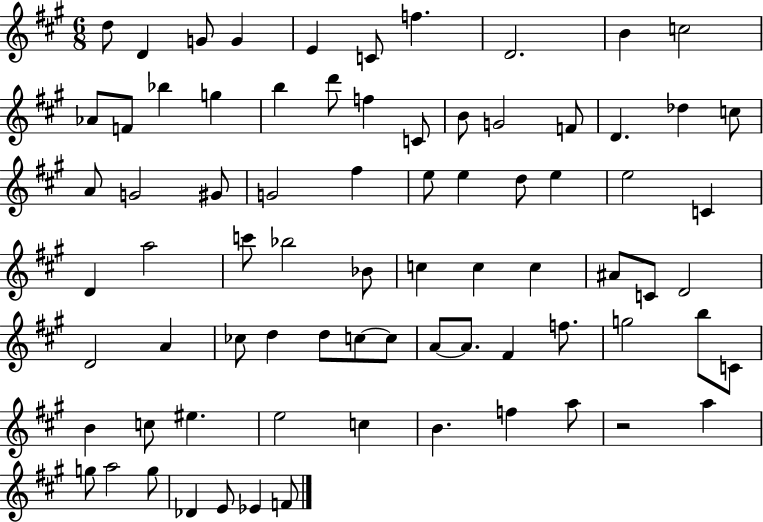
D5/e D4/q G4/e G4/q E4/q C4/e F5/q. D4/h. B4/q C5/h Ab4/e F4/e Bb5/q G5/q B5/q D6/e F5/q C4/e B4/e G4/h F4/e D4/q. Db5/q C5/e A4/e G4/h G#4/e G4/h F#5/q E5/e E5/q D5/e E5/q E5/h C4/q D4/q A5/h C6/e Bb5/h Bb4/e C5/q C5/q C5/q A#4/e C4/e D4/h D4/h A4/q Cb5/e D5/q D5/e C5/e C5/e A4/e A4/e. F#4/q F5/e. G5/h B5/e C4/e B4/q C5/e E#5/q. E5/h C5/q B4/q. F5/q A5/e R/h A5/q G5/e A5/h G5/e Db4/q E4/e Eb4/q F4/e